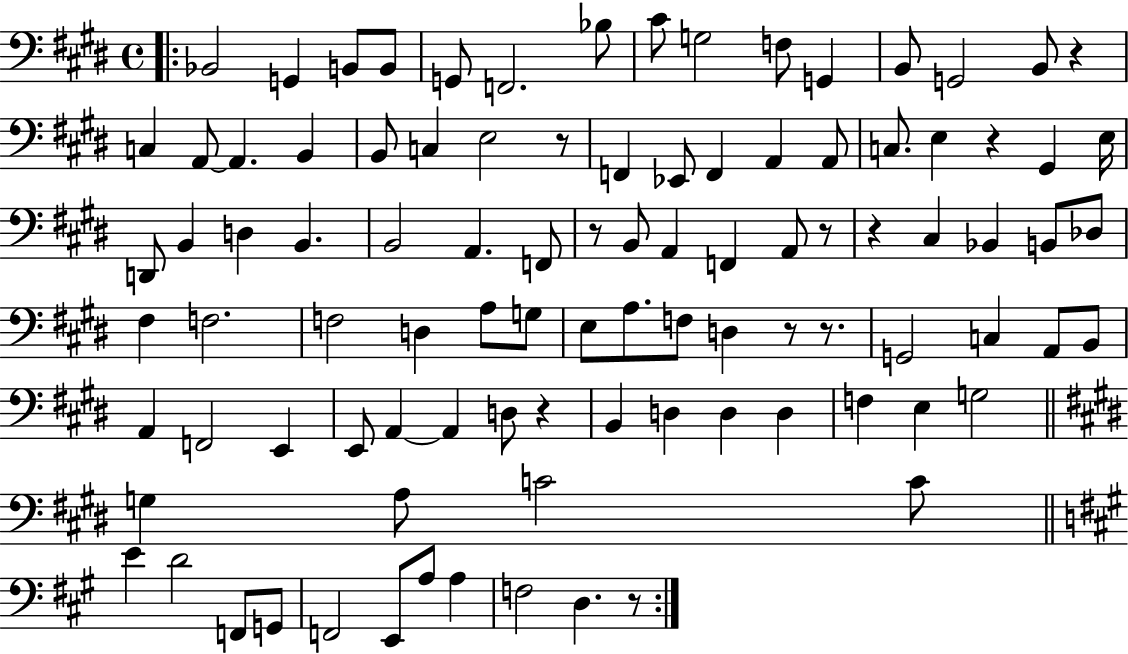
Bb2/h G2/q B2/e B2/e G2/e F2/h. Bb3/e C#4/e G3/h F3/e G2/q B2/e G2/h B2/e R/q C3/q A2/e A2/q. B2/q B2/e C3/q E3/h R/e F2/q Eb2/e F2/q A2/q A2/e C3/e. E3/q R/q G#2/q E3/s D2/e B2/q D3/q B2/q. B2/h A2/q. F2/e R/e B2/e A2/q F2/q A2/e R/e R/q C#3/q Bb2/q B2/e Db3/e F#3/q F3/h. F3/h D3/q A3/e G3/e E3/e A3/e. F3/e D3/q R/e R/e. G2/h C3/q A2/e B2/e A2/q F2/h E2/q E2/e A2/q A2/q D3/e R/q B2/q D3/q D3/q D3/q F3/q E3/q G3/h G3/q A3/e C4/h C4/e E4/q D4/h F2/e G2/e F2/h E2/e A3/e A3/q F3/h D3/q. R/e